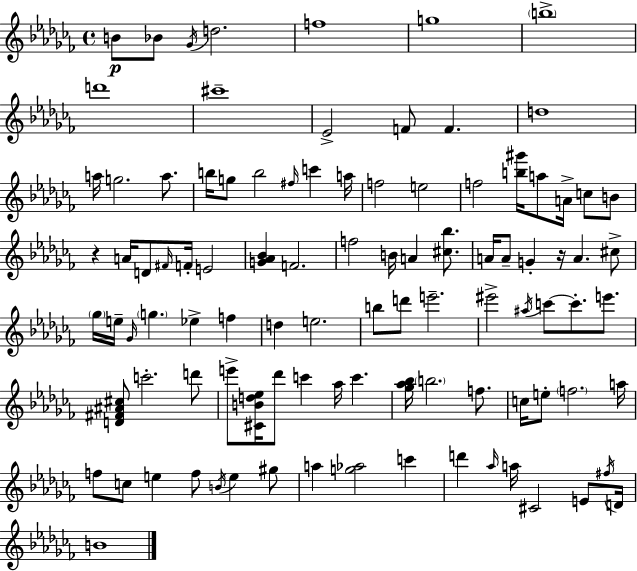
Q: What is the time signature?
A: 4/4